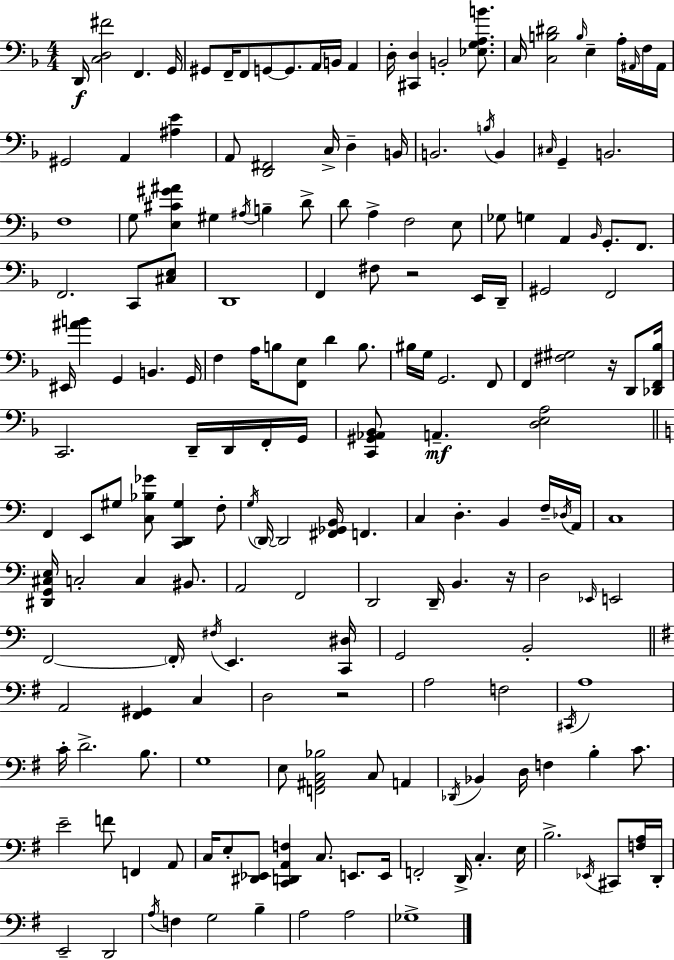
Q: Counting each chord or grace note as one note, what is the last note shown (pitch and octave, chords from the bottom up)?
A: Gb3